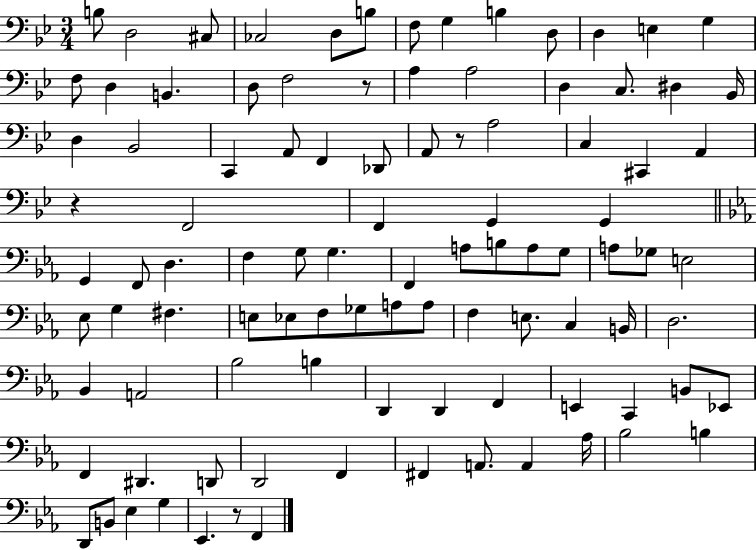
B3/e D3/h C#3/e Cb3/h D3/e B3/e F3/e G3/q B3/q D3/e D3/q E3/q G3/q F3/e D3/q B2/q. D3/e F3/h R/e A3/q A3/h D3/q C3/e. D#3/q Bb2/s D3/q Bb2/h C2/q A2/e F2/q Db2/e A2/e R/e A3/h C3/q C#2/q A2/q R/q F2/h F2/q G2/q G2/q G2/q F2/e D3/q. F3/q G3/e G3/q. F2/q A3/e B3/e A3/e G3/e A3/e Gb3/e E3/h Eb3/e G3/q F#3/q. E3/e Eb3/e F3/e Gb3/e A3/e A3/e F3/q E3/e. C3/q B2/s D3/h. Bb2/q A2/h Bb3/h B3/q D2/q D2/q F2/q E2/q C2/q B2/e Eb2/e F2/q D#2/q. D2/e D2/h F2/q F#2/q A2/e. A2/q Ab3/s Bb3/h B3/q D2/e B2/e Eb3/q G3/q Eb2/q. R/e F2/q